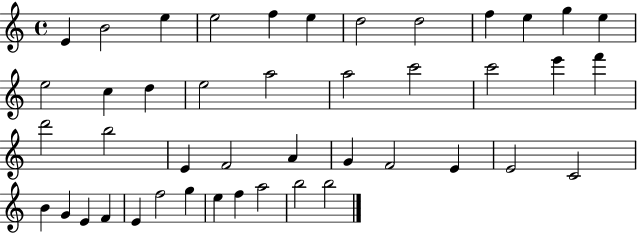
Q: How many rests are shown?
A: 0